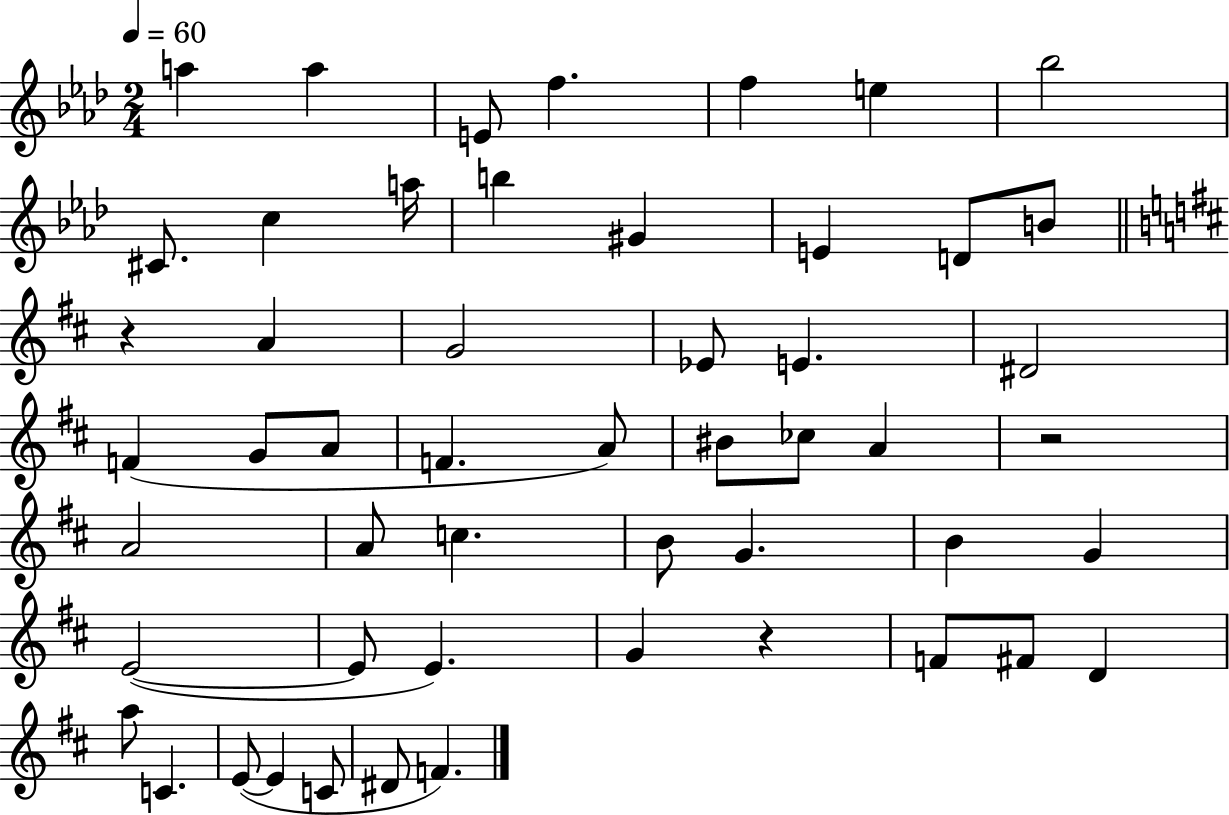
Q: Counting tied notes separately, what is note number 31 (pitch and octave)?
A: C5